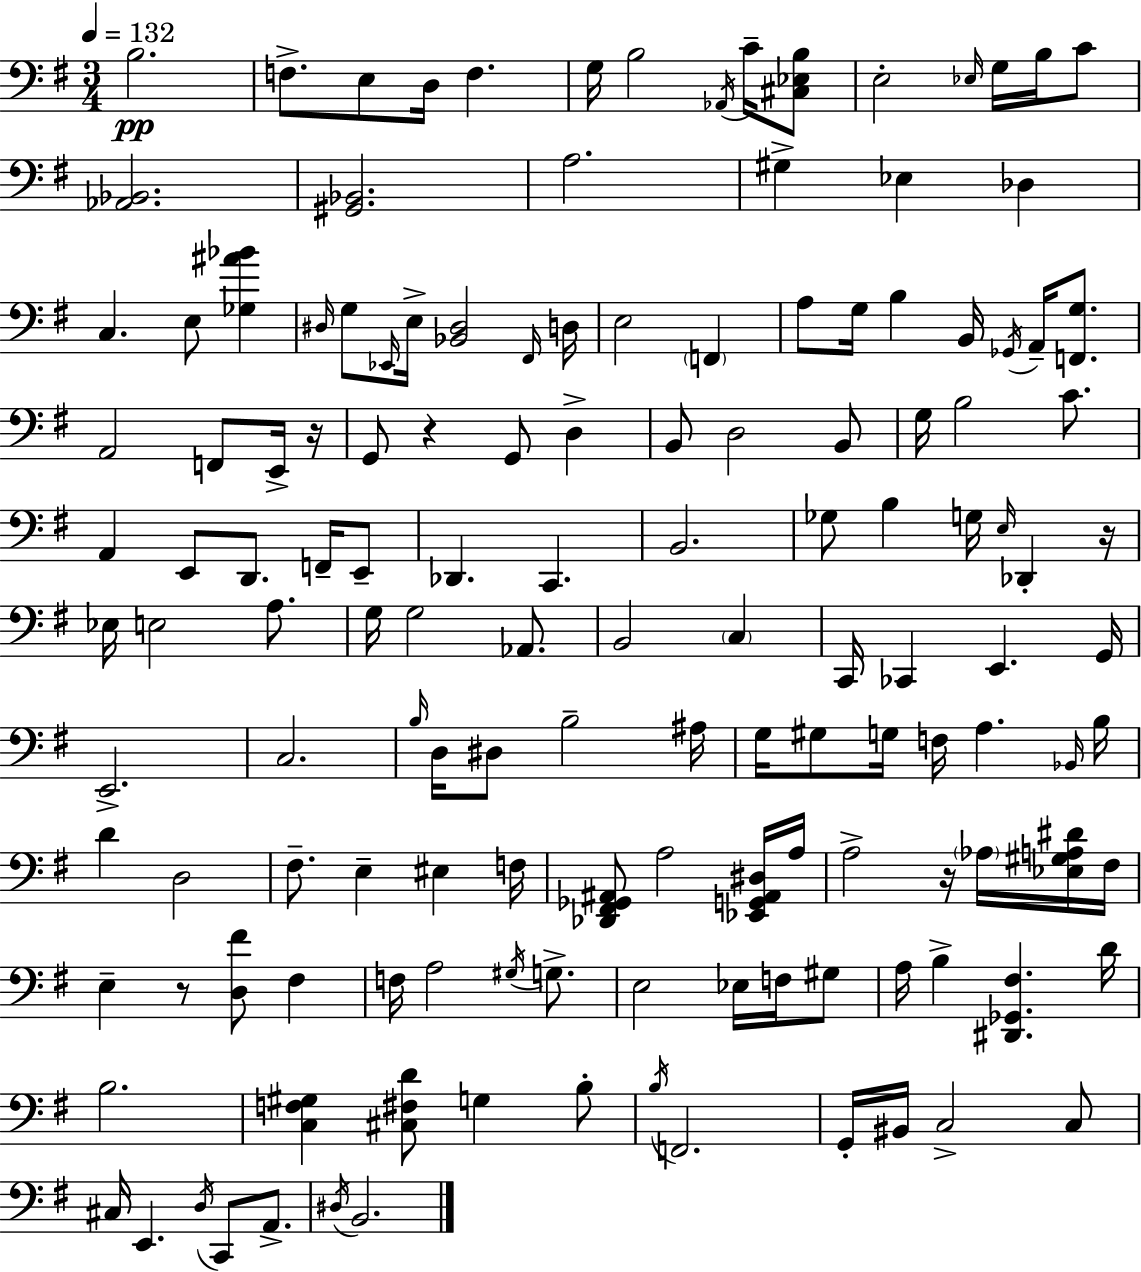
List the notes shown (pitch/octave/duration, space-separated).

B3/h. F3/e. E3/e D3/s F3/q. G3/s B3/h {Ab2/s} C4/s [C#3,Eb3,B3]/e E3/h {Eb3/s} G3/s B3/s C4/e [Ab2,Bb2]/h. [G#2,Bb2]/h. A3/h. G#3/q Eb3/q Db3/q C3/q. E3/e [Gb3,A#4,Bb4]/q {D#3/s} G3/e {Eb2/s} E3/s [Bb2,D#3]/h {F#2/s} D3/s E3/h F2/q A3/e G3/s B3/q B2/s {Gb2/s} A2/s [F2,G3]/e. A2/h F2/e E2/s R/s G2/e R/q G2/e D3/q B2/e D3/h B2/e G3/s B3/h C4/e. A2/q E2/e D2/e. F2/s E2/e Db2/q. C2/q. B2/h. Gb3/e B3/q G3/s {E3/s} Db2/q R/s Eb3/s E3/h A3/e. G3/s G3/h Ab2/e. B2/h C3/q C2/s Cb2/q E2/q. G2/s E2/h. C3/h. {B3/s} D3/s D#3/e B3/h A#3/s G3/s G#3/e G3/s F3/s A3/q. {Bb2/s} B3/s D4/q D3/h F#3/e. E3/q E#3/q F3/s [Db2,F#2,Gb2,A#2]/e A3/h [Eb2,G2,A#2,D#3]/s A3/s A3/h R/s Ab3/s [Eb3,G#3,A3,D#4]/s F#3/s E3/q R/e [D3,F#4]/e F#3/q F3/s A3/h {G#3/s} G3/e. E3/h Eb3/s F3/s G#3/e A3/s B3/q [D#2,Gb2,F#3]/q. D4/s B3/h. [C3,F3,G#3]/q [C#3,F#3,D4]/e G3/q B3/e {B3/s} F2/h. G2/s B#2/s C3/h C3/e C#3/s E2/q. {D3/s} C2/e A2/e. {D#3/s} B2/h.